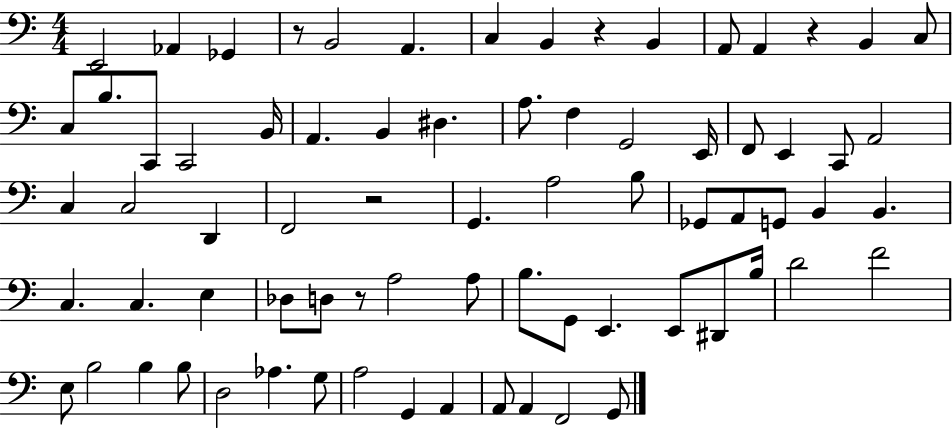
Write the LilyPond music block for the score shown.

{
  \clef bass
  \numericTimeSignature
  \time 4/4
  \key c \major
  e,2 aes,4 ges,4 | r8 b,2 a,4. | c4 b,4 r4 b,4 | a,8 a,4 r4 b,4 c8 | \break c8 b8. c,8 c,2 b,16 | a,4. b,4 dis4. | a8. f4 g,2 e,16 | f,8 e,4 c,8 a,2 | \break c4 c2 d,4 | f,2 r2 | g,4. a2 b8 | ges,8 a,8 g,8 b,4 b,4. | \break c4. c4. e4 | des8 d8 r8 a2 a8 | b8. g,8 e,4. e,8 dis,8 b16 | d'2 f'2 | \break e8 b2 b4 b8 | d2 aes4. g8 | a2 g,4 a,4 | a,8 a,4 f,2 g,8 | \break \bar "|."
}